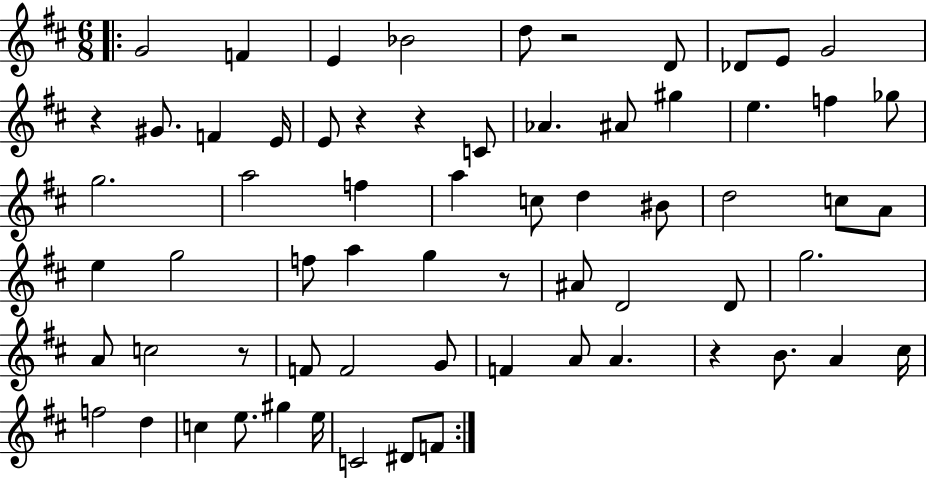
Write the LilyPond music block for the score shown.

{
  \clef treble
  \numericTimeSignature
  \time 6/8
  \key d \major
  \repeat volta 2 { \bar ".|:" g'2 f'4 | e'4 bes'2 | d''8 r2 d'8 | des'8 e'8 g'2 | \break r4 gis'8. f'4 e'16 | e'8 r4 r4 c'8 | aes'4. ais'8 gis''4 | e''4. f''4 ges''8 | \break g''2. | a''2 f''4 | a''4 c''8 d''4 bis'8 | d''2 c''8 a'8 | \break e''4 g''2 | f''8 a''4 g''4 r8 | ais'8 d'2 d'8 | g''2. | \break a'8 c''2 r8 | f'8 f'2 g'8 | f'4 a'8 a'4. | r4 b'8. a'4 cis''16 | \break f''2 d''4 | c''4 e''8. gis''4 e''16 | c'2 dis'8 f'8 | }
}